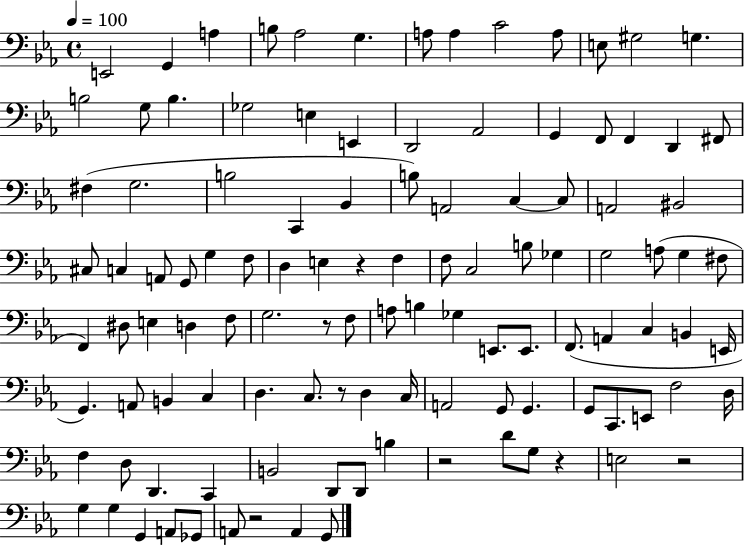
E2/h G2/q A3/q B3/e Ab3/h G3/q. A3/e A3/q C4/h A3/e E3/e G#3/h G3/q. B3/h G3/e B3/q. Gb3/h E3/q E2/q D2/h Ab2/h G2/q F2/e F2/q D2/q F#2/e F#3/q G3/h. B3/h C2/q Bb2/q B3/e A2/h C3/q C3/e A2/h B#2/h C#3/e C3/q A2/e G2/e G3/q F3/e D3/q E3/q R/q F3/q F3/e C3/h B3/e Gb3/q G3/h A3/e G3/q F#3/e F2/q D#3/e E3/q D3/q F3/e G3/h. R/e F3/e A3/e B3/q Gb3/q E2/e. E2/e. F2/e. A2/q C3/q B2/q E2/s G2/q. A2/e B2/q C3/q D3/q. C3/e. R/e D3/q C3/s A2/h G2/e G2/q. G2/e C2/e. E2/e F3/h D3/s F3/q D3/e D2/q. C2/q B2/h D2/e D2/e B3/q R/h D4/e G3/e R/q E3/h R/h G3/q G3/q G2/q A2/e Gb2/e A2/e R/h A2/q G2/e